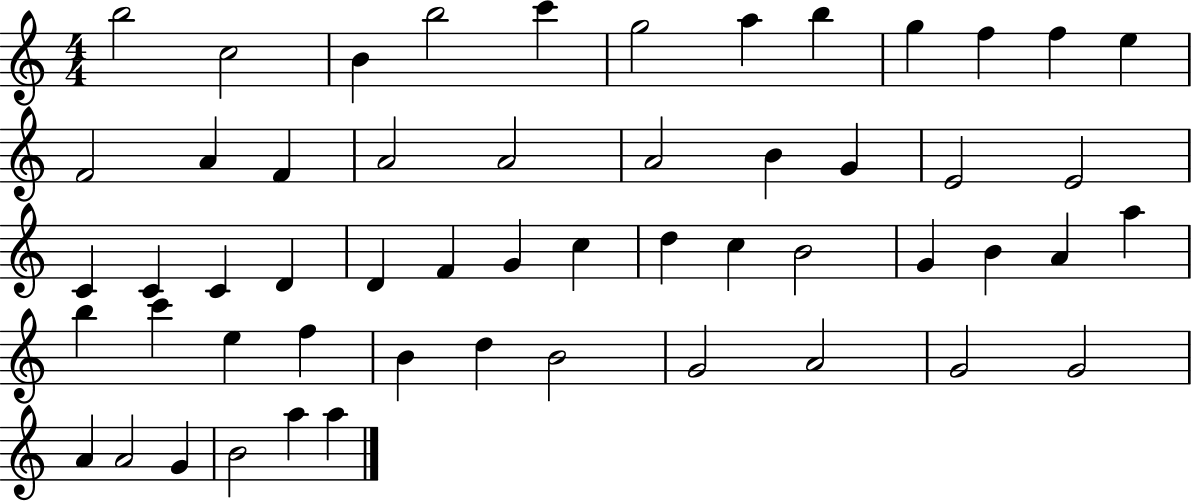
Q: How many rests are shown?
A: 0